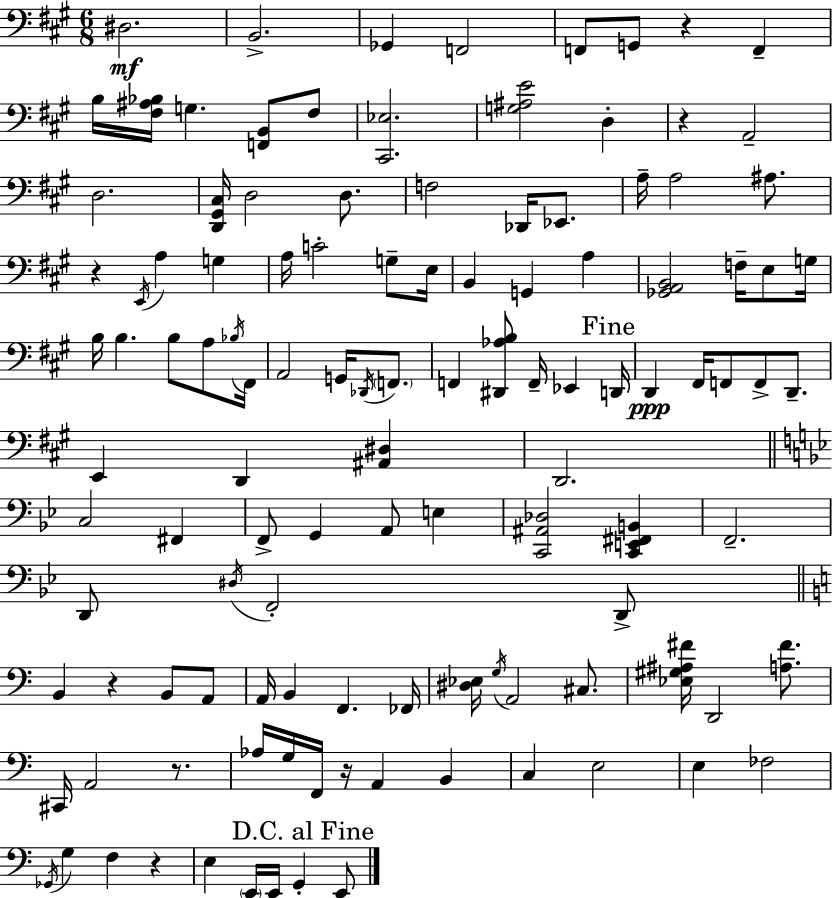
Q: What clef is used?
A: bass